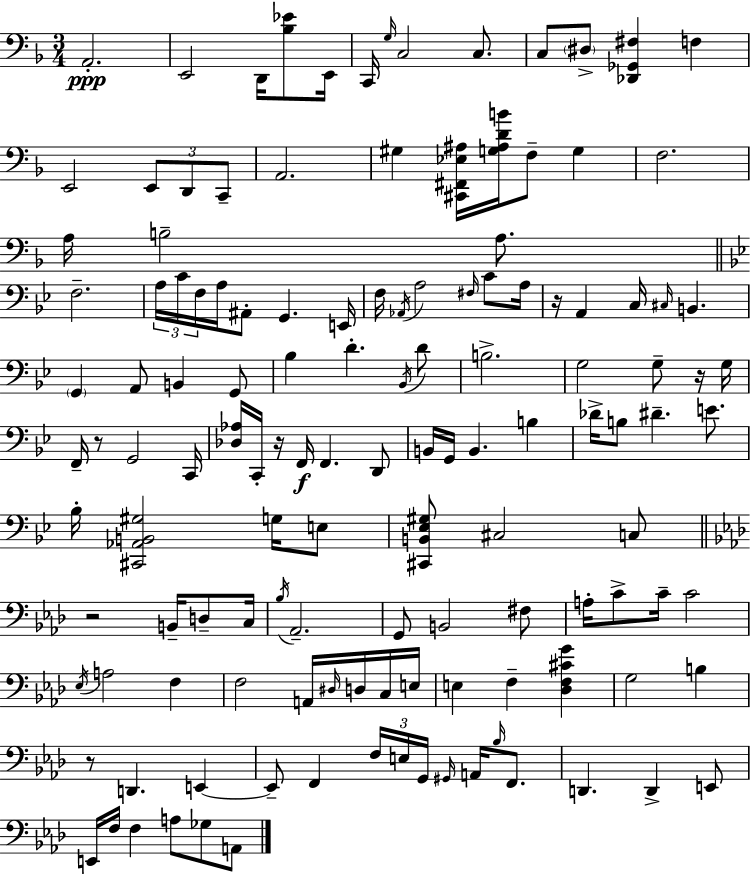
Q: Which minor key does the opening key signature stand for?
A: D minor